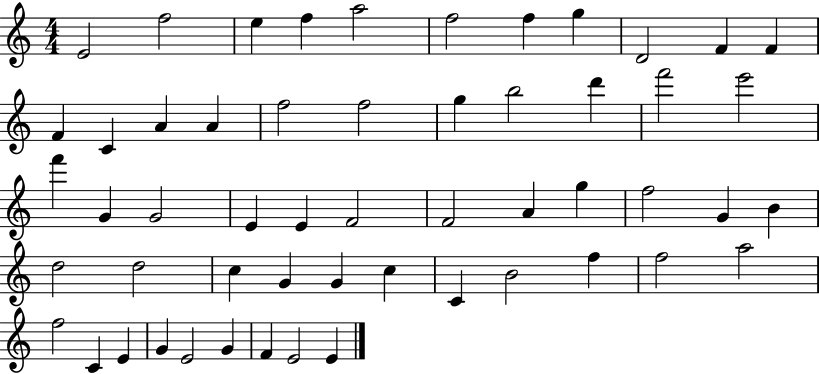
X:1
T:
M:4/4
L:1/8
K:C
E4 f4 | e2 f2 a4 | f4 f2 g2 | D4 F2 F2 |
F2 C2 A2 A2 | f4 f4 | g2 b4 d'2 | f'4 e'4 |
f'2 G2 G4 | E2 E2 F4 | F4 A2 g2 | f4 G2 B2 |
d4 d4 | c2 G2 G2 c2 | C2 B4 f2 | f4 a4 |
f4 C2 E2 | G2 E4 G2 | F2 E4 E2 |]